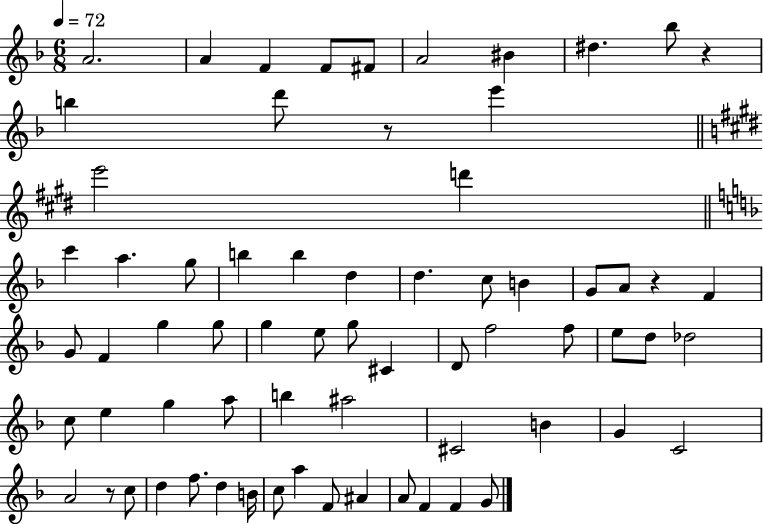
{
  \clef treble
  \numericTimeSignature
  \time 6/8
  \key f \major
  \tempo 4 = 72
  a'2. | a'4 f'4 f'8 fis'8 | a'2 bis'4 | dis''4. bes''8 r4 | \break b''4 d'''8 r8 e'''4 | \bar "||" \break \key e \major e'''2 d'''4 | \bar "||" \break \key d \minor c'''4 a''4. g''8 | b''4 b''4 d''4 | d''4. c''8 b'4 | g'8 a'8 r4 f'4 | \break g'8 f'4 g''4 g''8 | g''4 e''8 g''8 cis'4 | d'8 f''2 f''8 | e''8 d''8 des''2 | \break c''8 e''4 g''4 a''8 | b''4 ais''2 | cis'2 b'4 | g'4 c'2 | \break a'2 r8 c''8 | d''4 f''8. d''4 b'16 | c''8 a''4 f'8 ais'4 | a'8 f'4 f'4 g'8 | \break \bar "|."
}